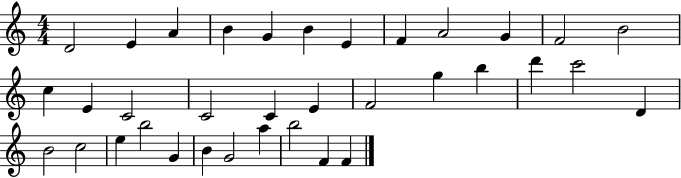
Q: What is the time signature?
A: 4/4